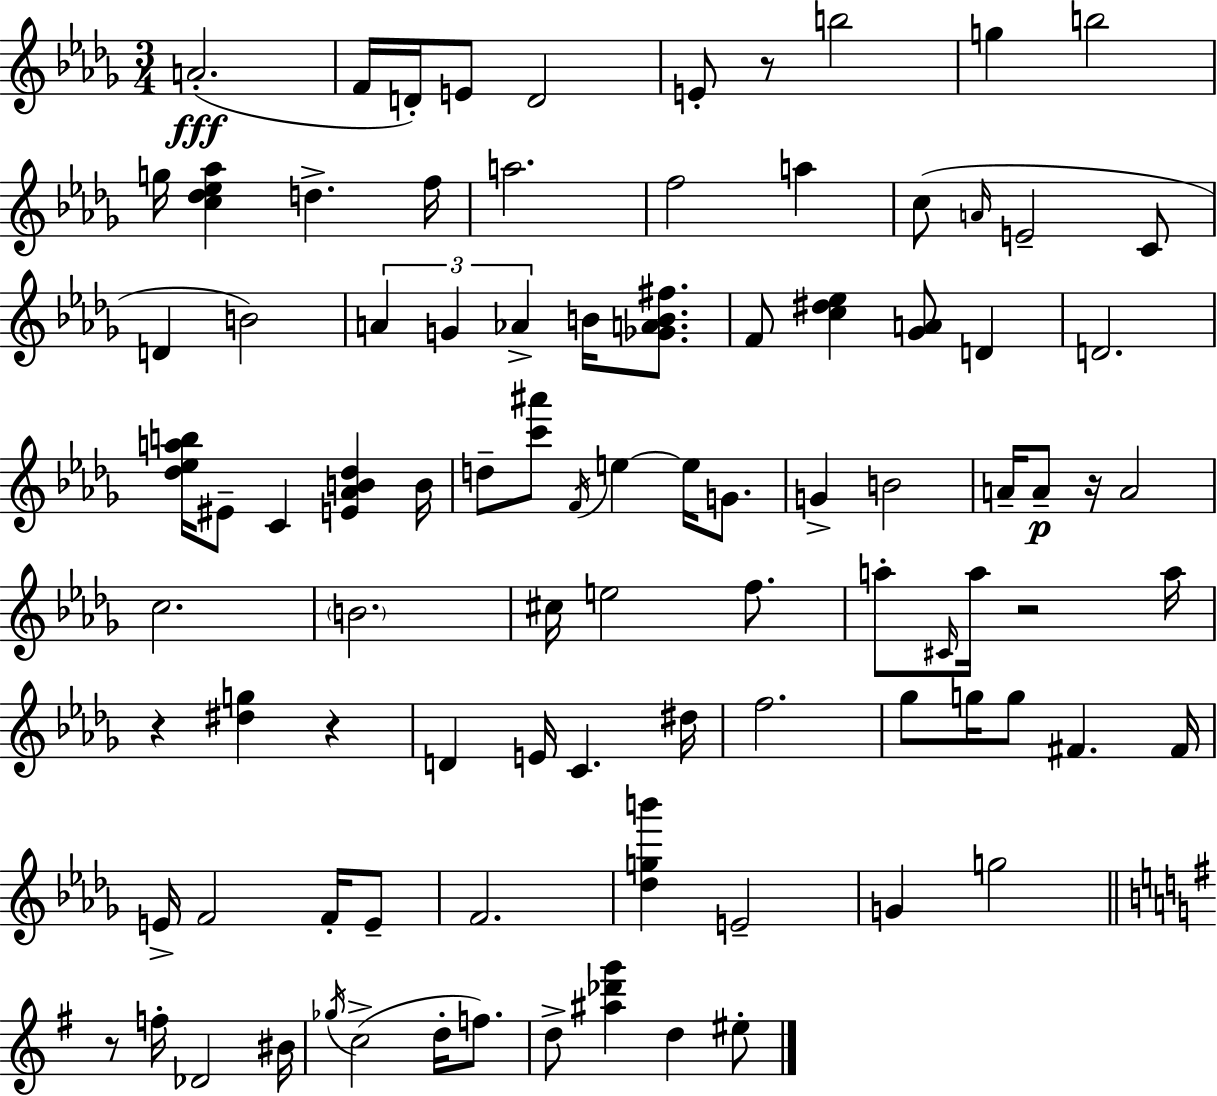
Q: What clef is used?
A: treble